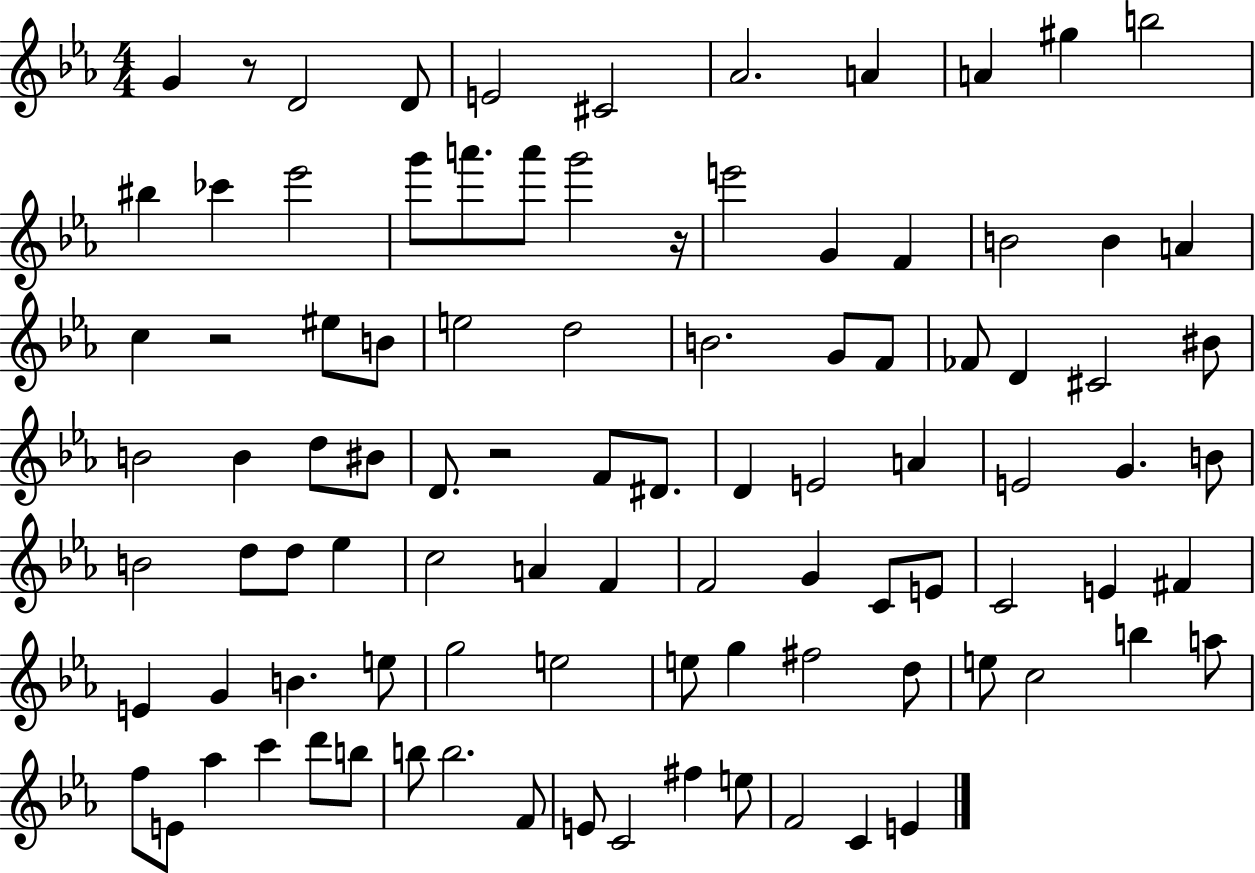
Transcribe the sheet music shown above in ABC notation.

X:1
T:
M:4/4
L:1/8
K:Eb
G2 z D4 D | =E4 ^C4 | A6 =A2 | =A2 ^g2 =b4 |
^b2 _c'2 e'4 | g' =a'3/2 =a' g'4 z/2 | =e'4 G2 F2 | =B4 =B2 =A2 |
c2 z4 ^e =B | =e4 d4 | =B6 G F | _F D2 ^C4 ^B |
=B4 =B2 d ^B | D3/2 z4 F ^D3/2 | D2 =E4 =A2 | =E4 G3 =B |
=B4 d d e2 | c4 =A2 F2 | F4 G2 C =E | C4 =E2 ^F2 |
=E2 G2 =B3 =e | g4 =e4 | =e g2 ^f4 d | =e c4 =b2 =a |
f =E a2 c'2 d' =b | =b =b6 F | =E C4 ^f2 =e | F4 C2 =E2 |]